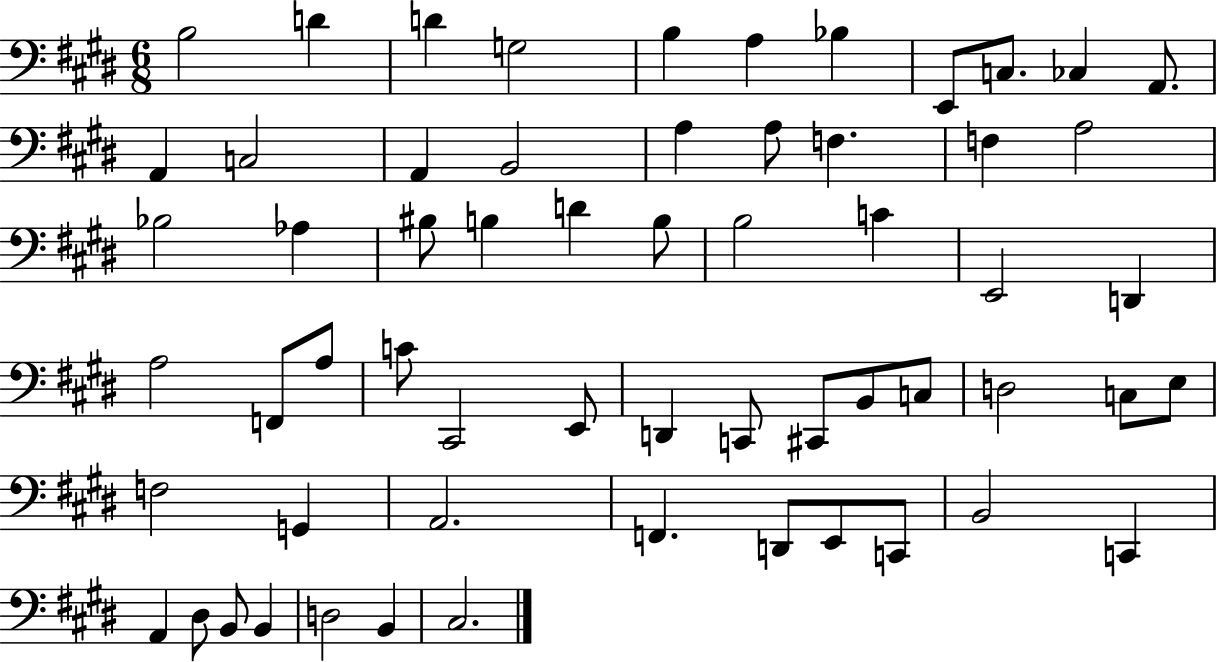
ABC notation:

X:1
T:
M:6/8
L:1/8
K:E clef=bass
B,4 =D2 | =D2 =G,4 | B,2 A,2 _B,2 | E,, =C,3/2 _C,2 A,,3/2 |
A,,2 =C,4 | A,,2 B,,4 | A,2 A, =F,3 | =F,2 A,4 |
_B,4 _A,2 | ^B, =B,2 =D2 =B, | B,4 =C2 | E,,4 =D,,2 |
A,4 =F,, A, | =C ^C,,4 E,, | =D,,2 =C,, ^C,, B,, =C, | =D,4 =C, E, |
=F,4 =G,,2 | A,,6 | =F,,3 =D,, E,, =C,, | B,,4 =C,,2 |
A,,2 D, B,, B,,2 | =D,4 B,,2 | C,6 |]